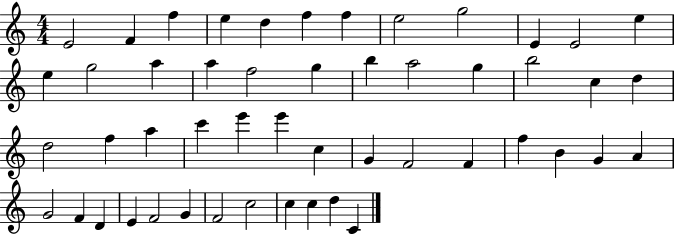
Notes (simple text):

E4/h F4/q F5/q E5/q D5/q F5/q F5/q E5/h G5/h E4/q E4/h E5/q E5/q G5/h A5/q A5/q F5/h G5/q B5/q A5/h G5/q B5/h C5/q D5/q D5/h F5/q A5/q C6/q E6/q E6/q C5/q G4/q F4/h F4/q F5/q B4/q G4/q A4/q G4/h F4/q D4/q E4/q F4/h G4/q F4/h C5/h C5/q C5/q D5/q C4/q